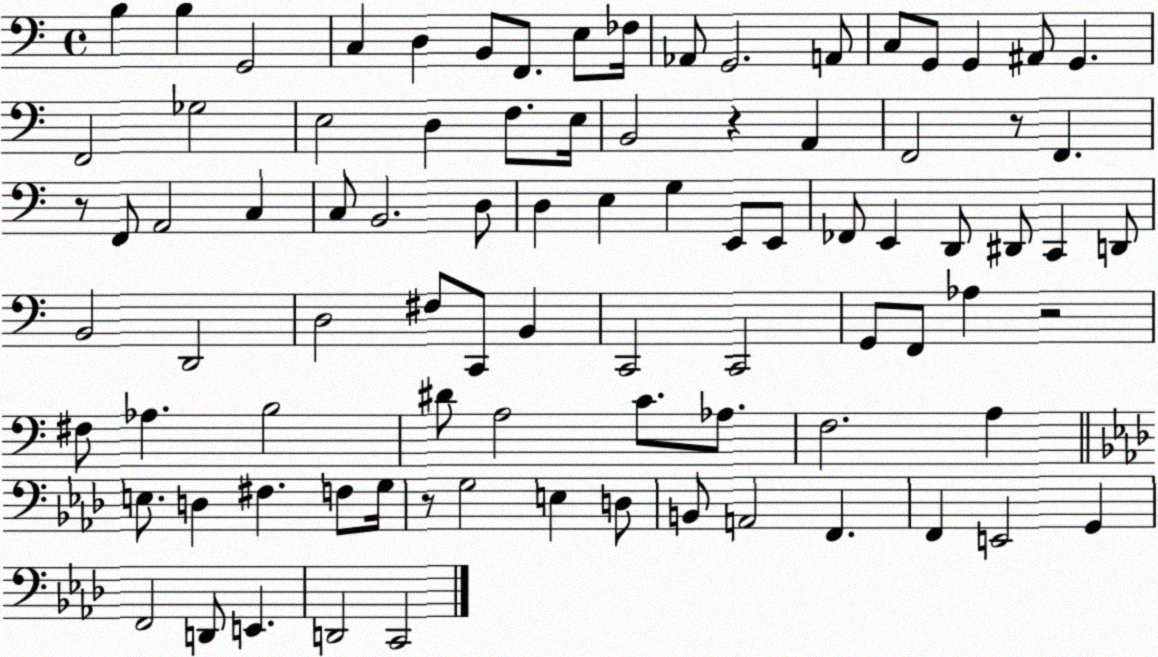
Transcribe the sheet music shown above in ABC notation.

X:1
T:
M:C
L:1/8
K:C clef=bass
B,2 B,2 G,,4 | C,2 D,2 B,, F,,3/2 E, _F,/2 | _A,, G,,6 =A,, | C, G,, G,,2 ^A,, G,,3 |
F,,4 _G,4 | E,4 D,2 F,3/2 E,/2 | B,,4 z2 A,,2 | F,,4 z F,,3 |
z F,, A,,4 C,2 | C, B,,6 D, | D,2 E,2 G,2 E,, E,, | _F,, E,,2 D,, ^D,, C,,2 =D,, |
B,,4 D,,4 | D,4 ^F, C,, B,,2 | C,,4 C,,4 | G,, F,, _A,2 z4 |
^F, _A,3 B,4 | ^D A,4 C3/2 _A,3/2 | F,6 A,2 ||
K:Fm clef=bass
=E,3/2 =D,2 ^F,3 =F, G,/2 | z G,4 =E,2 =D, | =B,, =A,,4 F,,3 | F,,2 =E,,4 G,,2 |
F,,4 =D,, =E,,3 | =D,,4 C,,4 |]